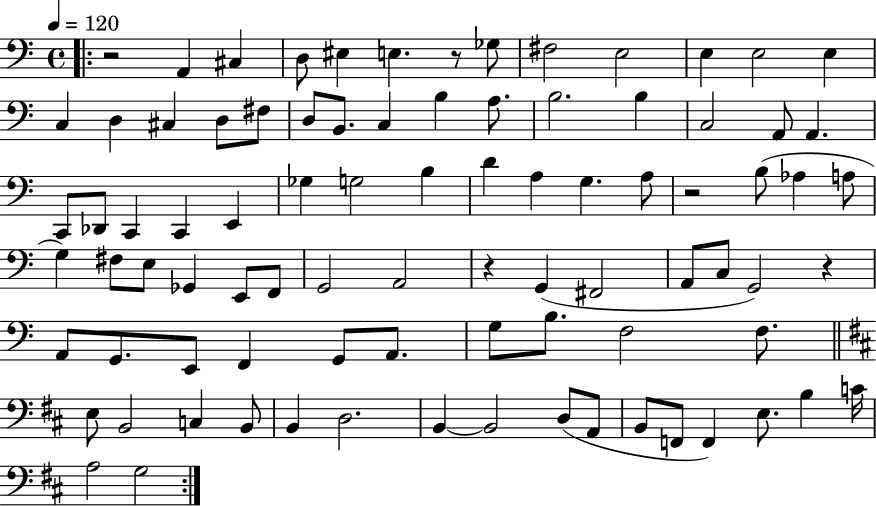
{
  \clef bass
  \time 4/4
  \defaultTimeSignature
  \key c \major
  \tempo 4 = 120
  \repeat volta 2 { \bar ".|:" r2 a,4 cis4 | d8 eis4 e4. r8 ges8 | fis2 e2 | e4 e2 e4 | \break c4 d4 cis4 d8 fis8 | d8 b,8. c4 b4 a8. | b2. b4 | c2 a,8 a,4. | \break c,8 des,8 c,4 c,4 e,4 | ges4 g2 b4 | d'4 a4 g4. a8 | r2 b8( aes4 a8 | \break g4) fis8 e8 ges,4 e,8 f,8 | g,2 a,2 | r4 g,4( fis,2 | a,8 c8 g,2) r4 | \break a,8 g,8. e,8 f,4 g,8 a,8. | g8 b8. f2 f8. | \bar "||" \break \key d \major e8 b,2 c4 b,8 | b,4 d2. | b,4~ b,2 d8( a,8 | b,8 f,8 f,4) e8. b4 c'16 | \break a2 g2 | }
}